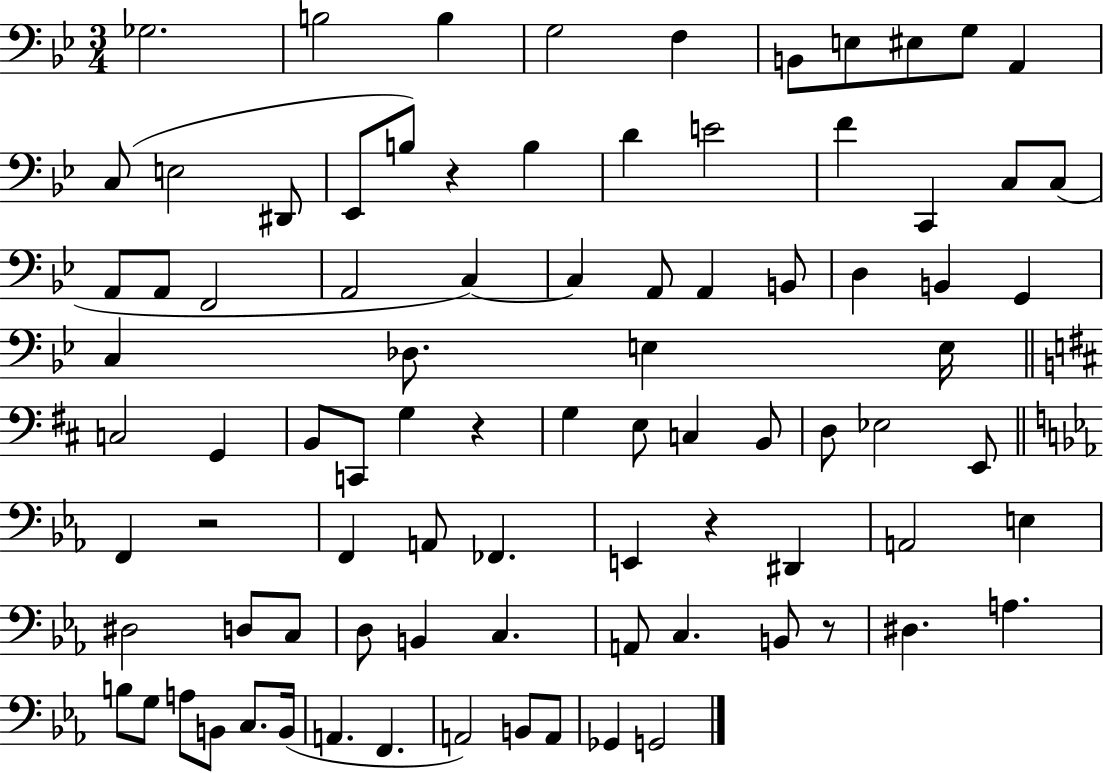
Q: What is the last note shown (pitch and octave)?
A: G2